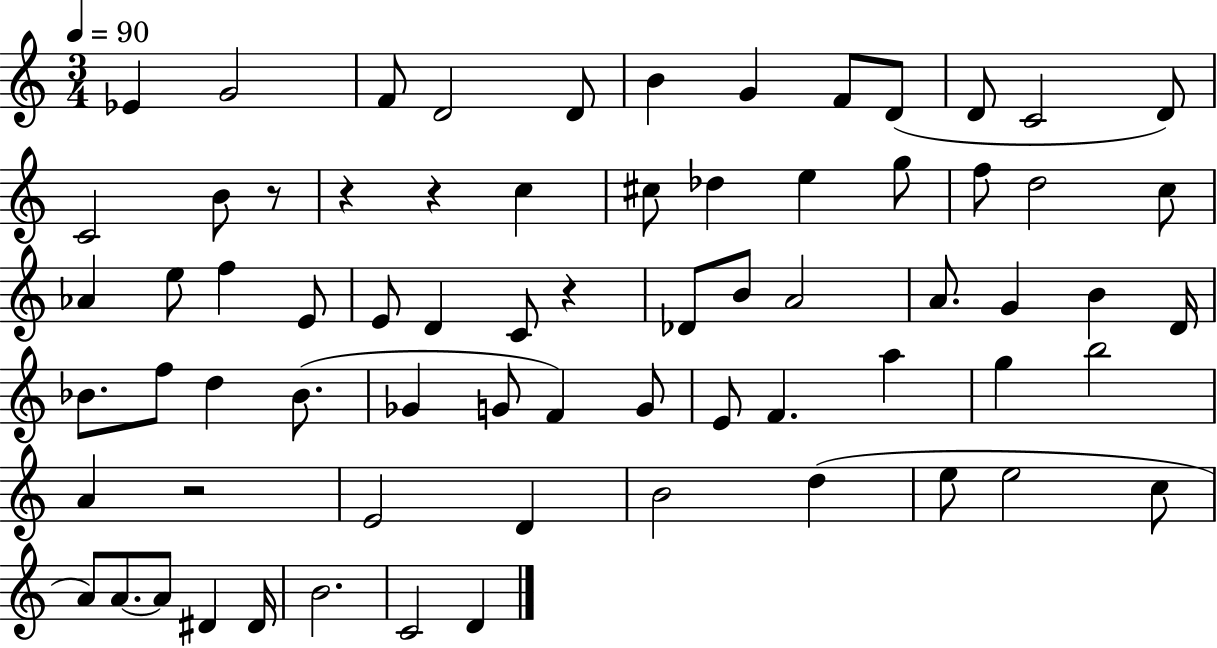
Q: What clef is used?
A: treble